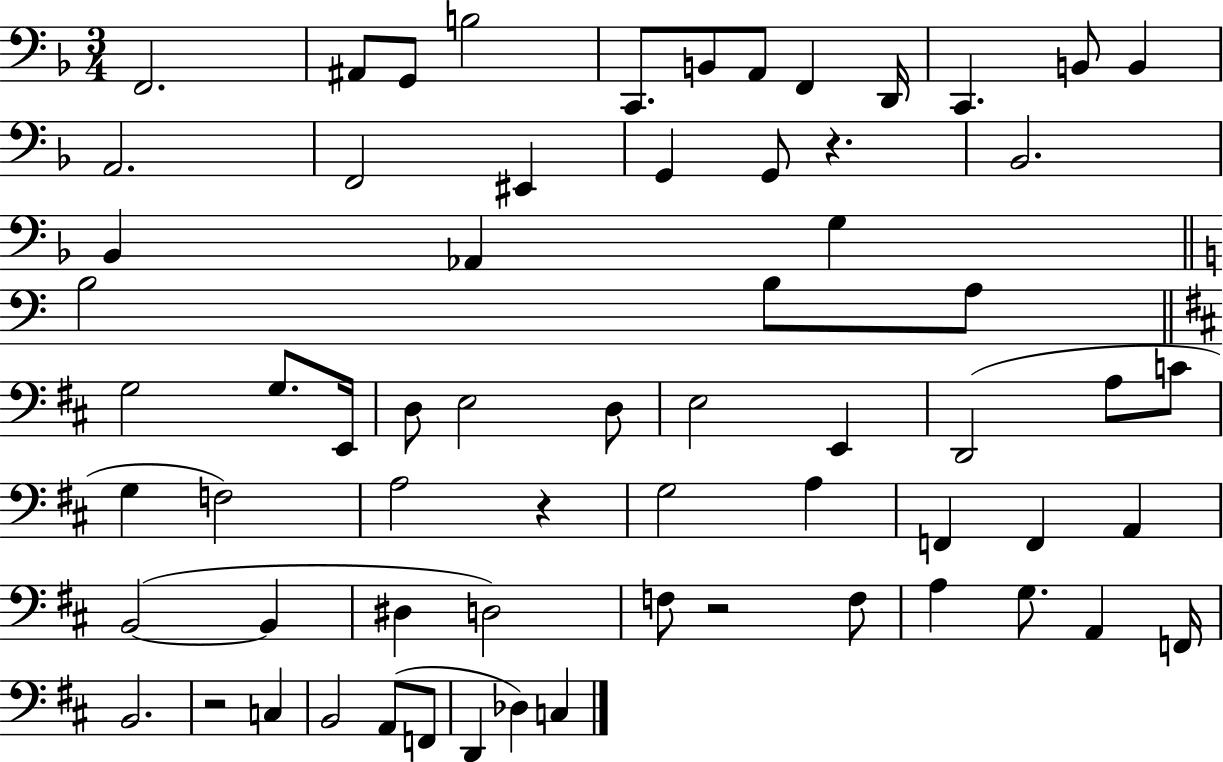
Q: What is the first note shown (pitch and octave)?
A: F2